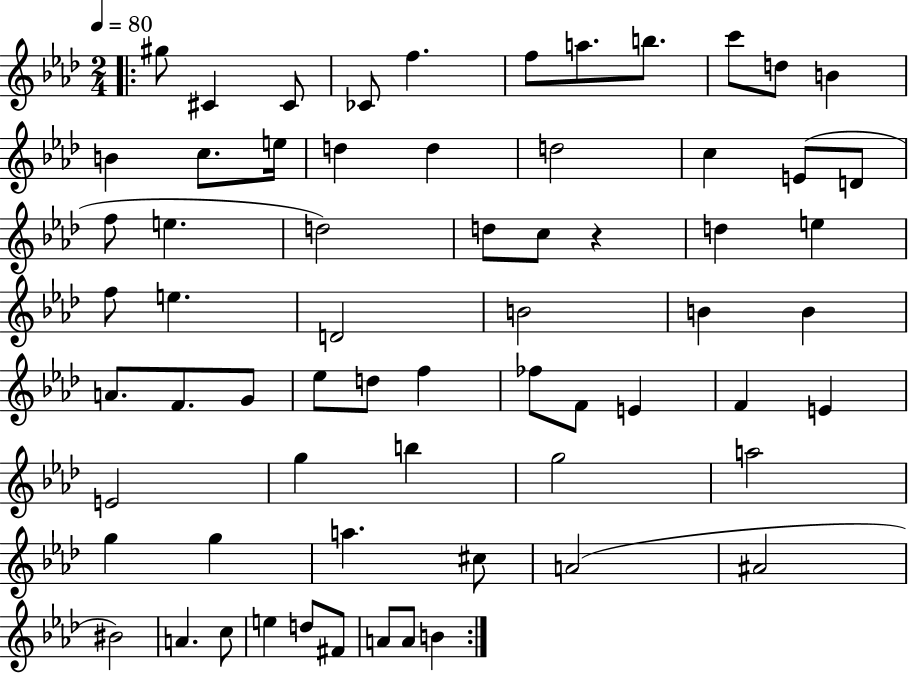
{
  \clef treble
  \numericTimeSignature
  \time 2/4
  \key aes \major
  \tempo 4 = 80
  \repeat volta 2 { \bar ".|:" gis''8 cis'4 cis'8 | ces'8 f''4. | f''8 a''8. b''8. | c'''8 d''8 b'4 | \break b'4 c''8. e''16 | d''4 d''4 | d''2 | c''4 e'8( d'8 | \break f''8 e''4. | d''2) | d''8 c''8 r4 | d''4 e''4 | \break f''8 e''4. | d'2 | b'2 | b'4 b'4 | \break a'8. f'8. g'8 | ees''8 d''8 f''4 | fes''8 f'8 e'4 | f'4 e'4 | \break e'2 | g''4 b''4 | g''2 | a''2 | \break g''4 g''4 | a''4. cis''8 | a'2( | ais'2 | \break bis'2) | a'4. c''8 | e''4 d''8 fis'8 | a'8 a'8 b'4 | \break }
}